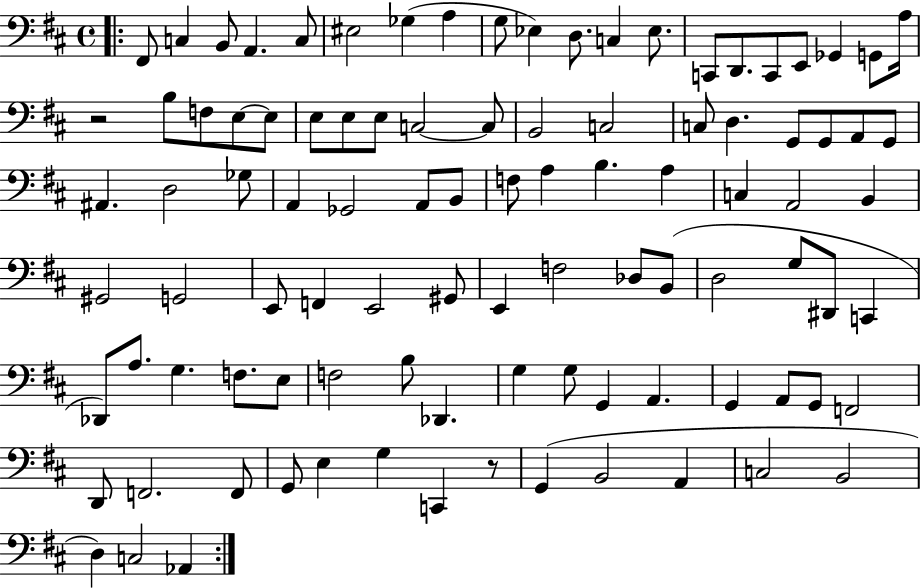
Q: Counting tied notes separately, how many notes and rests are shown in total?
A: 98